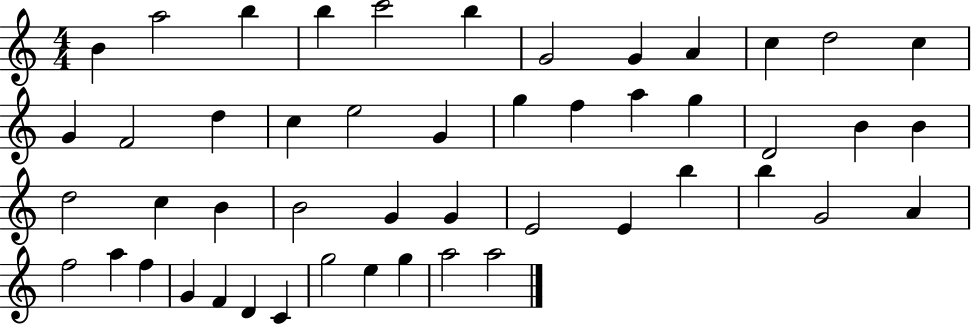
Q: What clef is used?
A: treble